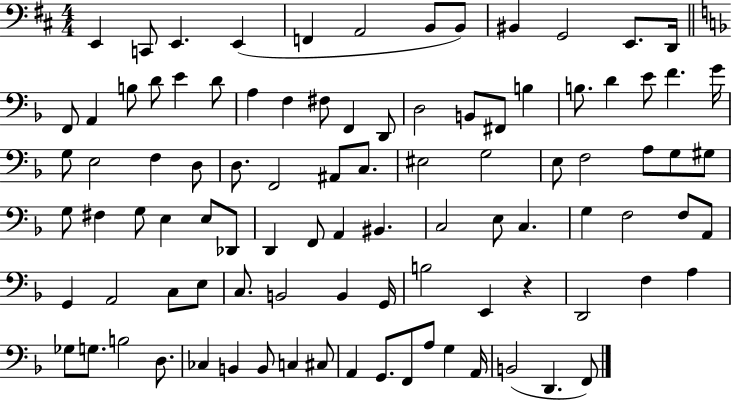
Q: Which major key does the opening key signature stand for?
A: D major